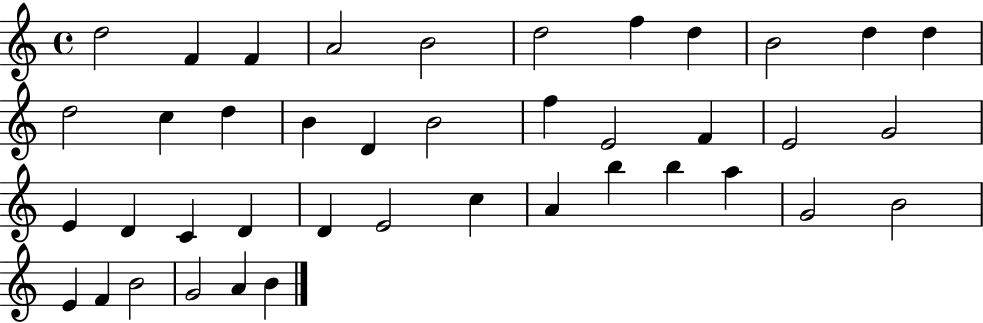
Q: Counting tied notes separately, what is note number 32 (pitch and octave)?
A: B5